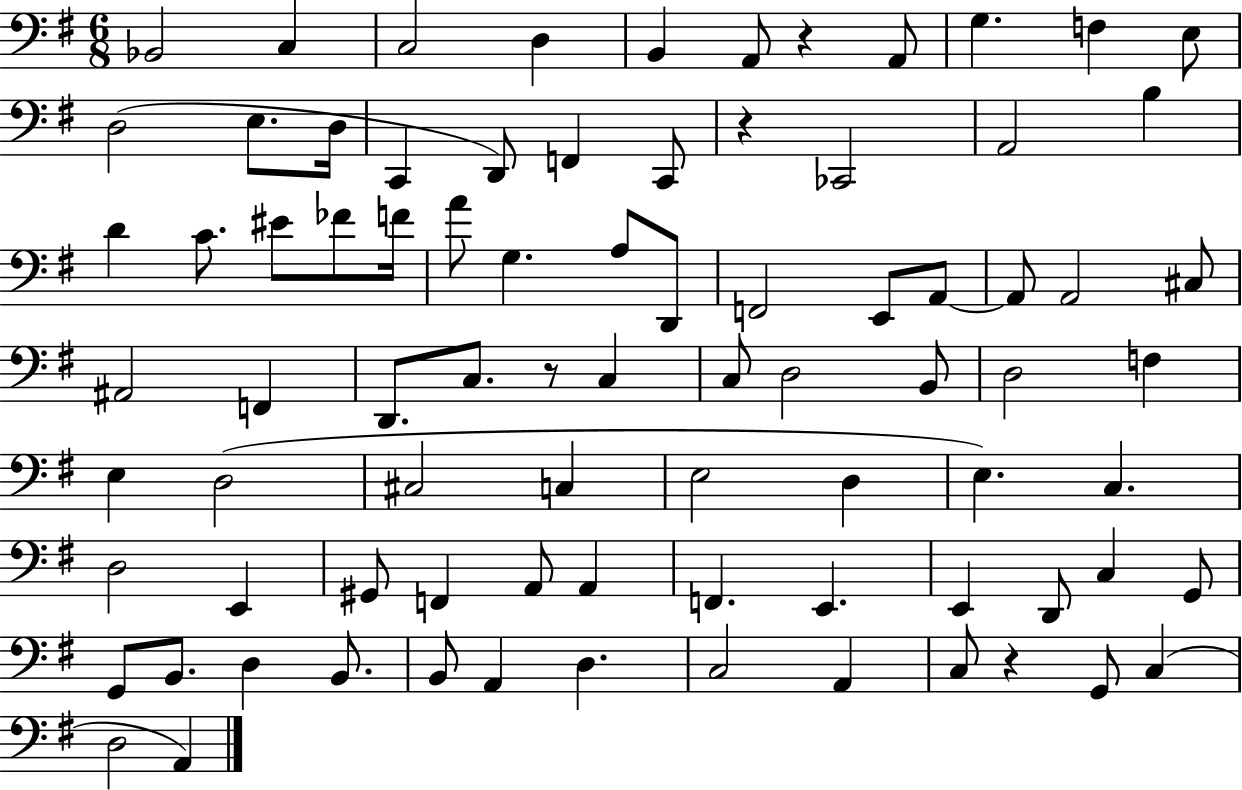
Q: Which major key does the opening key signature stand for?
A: G major